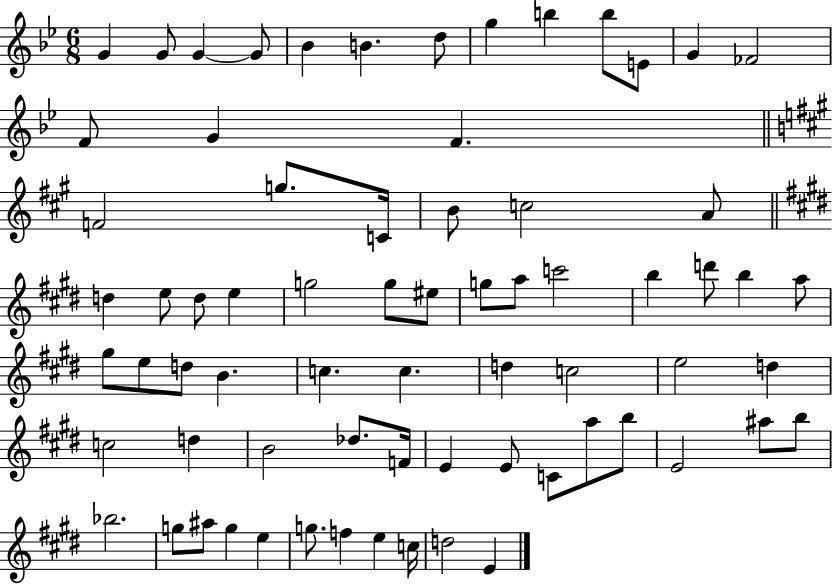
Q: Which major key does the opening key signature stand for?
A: Bb major